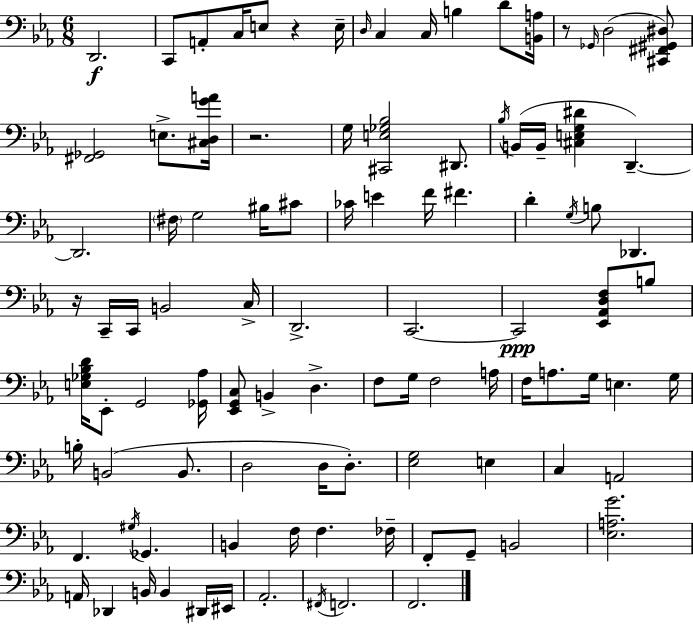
D2/h. C2/e A2/e C3/s E3/e R/q E3/s {D3/s} C3/q C3/s B3/q D4/e [B2,A3]/s R/e {Gb2/s} D3/h [C#2,F#2,G#2,D#3]/e [F#2,Gb2]/h E3/e. [C#3,D3,G4,A4]/s R/h. G3/s [C#2,E3,Gb3,Bb3]/h D#2/e. {Bb3/s} B2/s B2/s [C#3,E3,G3,D#4]/q D2/q. D2/h. F#3/s G3/h B#3/s C#4/e Cb4/s E4/q F4/s F#4/q. D4/q {G3/s} B3/e Db2/q. R/s C2/s C2/s B2/h C3/s D2/h. C2/h. C2/h [Eb2,Ab2,D3,F3]/e B3/e [E3,Gb3,Bb3,D4]/s Eb2/e G2/h [Gb2,Ab3]/s [Eb2,G2,C3]/e B2/q D3/q. F3/e G3/s F3/h A3/s F3/s A3/e. G3/s E3/q. G3/s B3/s B2/h B2/e. D3/h D3/s D3/e. [Eb3,G3]/h E3/q C3/q A2/h F2/q. {G#3/s} Gb2/q. B2/q F3/s F3/q. Fb3/s F2/e G2/e B2/h [Eb3,A3,G4]/h. A2/s Db2/q B2/s B2/q D#2/s E#2/s Ab2/h. {F#2/s} F2/h. F2/h.